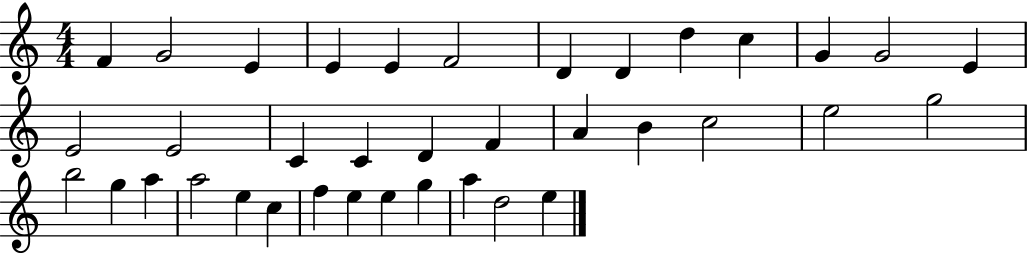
{
  \clef treble
  \numericTimeSignature
  \time 4/4
  \key c \major
  f'4 g'2 e'4 | e'4 e'4 f'2 | d'4 d'4 d''4 c''4 | g'4 g'2 e'4 | \break e'2 e'2 | c'4 c'4 d'4 f'4 | a'4 b'4 c''2 | e''2 g''2 | \break b''2 g''4 a''4 | a''2 e''4 c''4 | f''4 e''4 e''4 g''4 | a''4 d''2 e''4 | \break \bar "|."
}